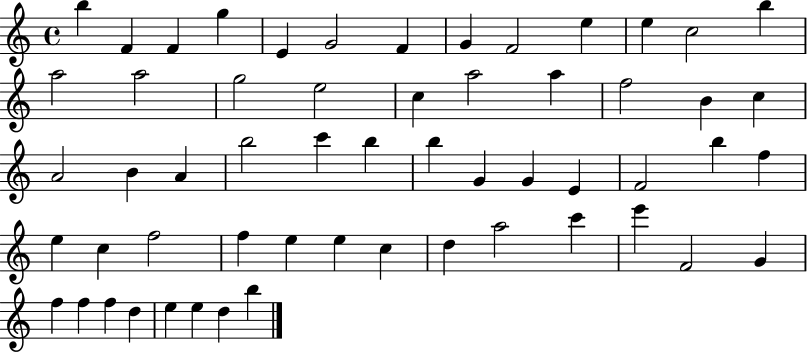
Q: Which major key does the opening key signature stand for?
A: C major